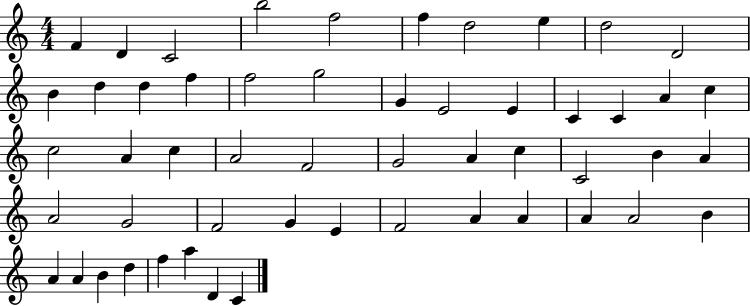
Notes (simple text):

F4/q D4/q C4/h B5/h F5/h F5/q D5/h E5/q D5/h D4/h B4/q D5/q D5/q F5/q F5/h G5/h G4/q E4/h E4/q C4/q C4/q A4/q C5/q C5/h A4/q C5/q A4/h F4/h G4/h A4/q C5/q C4/h B4/q A4/q A4/h G4/h F4/h G4/q E4/q F4/h A4/q A4/q A4/q A4/h B4/q A4/q A4/q B4/q D5/q F5/q A5/q D4/q C4/q